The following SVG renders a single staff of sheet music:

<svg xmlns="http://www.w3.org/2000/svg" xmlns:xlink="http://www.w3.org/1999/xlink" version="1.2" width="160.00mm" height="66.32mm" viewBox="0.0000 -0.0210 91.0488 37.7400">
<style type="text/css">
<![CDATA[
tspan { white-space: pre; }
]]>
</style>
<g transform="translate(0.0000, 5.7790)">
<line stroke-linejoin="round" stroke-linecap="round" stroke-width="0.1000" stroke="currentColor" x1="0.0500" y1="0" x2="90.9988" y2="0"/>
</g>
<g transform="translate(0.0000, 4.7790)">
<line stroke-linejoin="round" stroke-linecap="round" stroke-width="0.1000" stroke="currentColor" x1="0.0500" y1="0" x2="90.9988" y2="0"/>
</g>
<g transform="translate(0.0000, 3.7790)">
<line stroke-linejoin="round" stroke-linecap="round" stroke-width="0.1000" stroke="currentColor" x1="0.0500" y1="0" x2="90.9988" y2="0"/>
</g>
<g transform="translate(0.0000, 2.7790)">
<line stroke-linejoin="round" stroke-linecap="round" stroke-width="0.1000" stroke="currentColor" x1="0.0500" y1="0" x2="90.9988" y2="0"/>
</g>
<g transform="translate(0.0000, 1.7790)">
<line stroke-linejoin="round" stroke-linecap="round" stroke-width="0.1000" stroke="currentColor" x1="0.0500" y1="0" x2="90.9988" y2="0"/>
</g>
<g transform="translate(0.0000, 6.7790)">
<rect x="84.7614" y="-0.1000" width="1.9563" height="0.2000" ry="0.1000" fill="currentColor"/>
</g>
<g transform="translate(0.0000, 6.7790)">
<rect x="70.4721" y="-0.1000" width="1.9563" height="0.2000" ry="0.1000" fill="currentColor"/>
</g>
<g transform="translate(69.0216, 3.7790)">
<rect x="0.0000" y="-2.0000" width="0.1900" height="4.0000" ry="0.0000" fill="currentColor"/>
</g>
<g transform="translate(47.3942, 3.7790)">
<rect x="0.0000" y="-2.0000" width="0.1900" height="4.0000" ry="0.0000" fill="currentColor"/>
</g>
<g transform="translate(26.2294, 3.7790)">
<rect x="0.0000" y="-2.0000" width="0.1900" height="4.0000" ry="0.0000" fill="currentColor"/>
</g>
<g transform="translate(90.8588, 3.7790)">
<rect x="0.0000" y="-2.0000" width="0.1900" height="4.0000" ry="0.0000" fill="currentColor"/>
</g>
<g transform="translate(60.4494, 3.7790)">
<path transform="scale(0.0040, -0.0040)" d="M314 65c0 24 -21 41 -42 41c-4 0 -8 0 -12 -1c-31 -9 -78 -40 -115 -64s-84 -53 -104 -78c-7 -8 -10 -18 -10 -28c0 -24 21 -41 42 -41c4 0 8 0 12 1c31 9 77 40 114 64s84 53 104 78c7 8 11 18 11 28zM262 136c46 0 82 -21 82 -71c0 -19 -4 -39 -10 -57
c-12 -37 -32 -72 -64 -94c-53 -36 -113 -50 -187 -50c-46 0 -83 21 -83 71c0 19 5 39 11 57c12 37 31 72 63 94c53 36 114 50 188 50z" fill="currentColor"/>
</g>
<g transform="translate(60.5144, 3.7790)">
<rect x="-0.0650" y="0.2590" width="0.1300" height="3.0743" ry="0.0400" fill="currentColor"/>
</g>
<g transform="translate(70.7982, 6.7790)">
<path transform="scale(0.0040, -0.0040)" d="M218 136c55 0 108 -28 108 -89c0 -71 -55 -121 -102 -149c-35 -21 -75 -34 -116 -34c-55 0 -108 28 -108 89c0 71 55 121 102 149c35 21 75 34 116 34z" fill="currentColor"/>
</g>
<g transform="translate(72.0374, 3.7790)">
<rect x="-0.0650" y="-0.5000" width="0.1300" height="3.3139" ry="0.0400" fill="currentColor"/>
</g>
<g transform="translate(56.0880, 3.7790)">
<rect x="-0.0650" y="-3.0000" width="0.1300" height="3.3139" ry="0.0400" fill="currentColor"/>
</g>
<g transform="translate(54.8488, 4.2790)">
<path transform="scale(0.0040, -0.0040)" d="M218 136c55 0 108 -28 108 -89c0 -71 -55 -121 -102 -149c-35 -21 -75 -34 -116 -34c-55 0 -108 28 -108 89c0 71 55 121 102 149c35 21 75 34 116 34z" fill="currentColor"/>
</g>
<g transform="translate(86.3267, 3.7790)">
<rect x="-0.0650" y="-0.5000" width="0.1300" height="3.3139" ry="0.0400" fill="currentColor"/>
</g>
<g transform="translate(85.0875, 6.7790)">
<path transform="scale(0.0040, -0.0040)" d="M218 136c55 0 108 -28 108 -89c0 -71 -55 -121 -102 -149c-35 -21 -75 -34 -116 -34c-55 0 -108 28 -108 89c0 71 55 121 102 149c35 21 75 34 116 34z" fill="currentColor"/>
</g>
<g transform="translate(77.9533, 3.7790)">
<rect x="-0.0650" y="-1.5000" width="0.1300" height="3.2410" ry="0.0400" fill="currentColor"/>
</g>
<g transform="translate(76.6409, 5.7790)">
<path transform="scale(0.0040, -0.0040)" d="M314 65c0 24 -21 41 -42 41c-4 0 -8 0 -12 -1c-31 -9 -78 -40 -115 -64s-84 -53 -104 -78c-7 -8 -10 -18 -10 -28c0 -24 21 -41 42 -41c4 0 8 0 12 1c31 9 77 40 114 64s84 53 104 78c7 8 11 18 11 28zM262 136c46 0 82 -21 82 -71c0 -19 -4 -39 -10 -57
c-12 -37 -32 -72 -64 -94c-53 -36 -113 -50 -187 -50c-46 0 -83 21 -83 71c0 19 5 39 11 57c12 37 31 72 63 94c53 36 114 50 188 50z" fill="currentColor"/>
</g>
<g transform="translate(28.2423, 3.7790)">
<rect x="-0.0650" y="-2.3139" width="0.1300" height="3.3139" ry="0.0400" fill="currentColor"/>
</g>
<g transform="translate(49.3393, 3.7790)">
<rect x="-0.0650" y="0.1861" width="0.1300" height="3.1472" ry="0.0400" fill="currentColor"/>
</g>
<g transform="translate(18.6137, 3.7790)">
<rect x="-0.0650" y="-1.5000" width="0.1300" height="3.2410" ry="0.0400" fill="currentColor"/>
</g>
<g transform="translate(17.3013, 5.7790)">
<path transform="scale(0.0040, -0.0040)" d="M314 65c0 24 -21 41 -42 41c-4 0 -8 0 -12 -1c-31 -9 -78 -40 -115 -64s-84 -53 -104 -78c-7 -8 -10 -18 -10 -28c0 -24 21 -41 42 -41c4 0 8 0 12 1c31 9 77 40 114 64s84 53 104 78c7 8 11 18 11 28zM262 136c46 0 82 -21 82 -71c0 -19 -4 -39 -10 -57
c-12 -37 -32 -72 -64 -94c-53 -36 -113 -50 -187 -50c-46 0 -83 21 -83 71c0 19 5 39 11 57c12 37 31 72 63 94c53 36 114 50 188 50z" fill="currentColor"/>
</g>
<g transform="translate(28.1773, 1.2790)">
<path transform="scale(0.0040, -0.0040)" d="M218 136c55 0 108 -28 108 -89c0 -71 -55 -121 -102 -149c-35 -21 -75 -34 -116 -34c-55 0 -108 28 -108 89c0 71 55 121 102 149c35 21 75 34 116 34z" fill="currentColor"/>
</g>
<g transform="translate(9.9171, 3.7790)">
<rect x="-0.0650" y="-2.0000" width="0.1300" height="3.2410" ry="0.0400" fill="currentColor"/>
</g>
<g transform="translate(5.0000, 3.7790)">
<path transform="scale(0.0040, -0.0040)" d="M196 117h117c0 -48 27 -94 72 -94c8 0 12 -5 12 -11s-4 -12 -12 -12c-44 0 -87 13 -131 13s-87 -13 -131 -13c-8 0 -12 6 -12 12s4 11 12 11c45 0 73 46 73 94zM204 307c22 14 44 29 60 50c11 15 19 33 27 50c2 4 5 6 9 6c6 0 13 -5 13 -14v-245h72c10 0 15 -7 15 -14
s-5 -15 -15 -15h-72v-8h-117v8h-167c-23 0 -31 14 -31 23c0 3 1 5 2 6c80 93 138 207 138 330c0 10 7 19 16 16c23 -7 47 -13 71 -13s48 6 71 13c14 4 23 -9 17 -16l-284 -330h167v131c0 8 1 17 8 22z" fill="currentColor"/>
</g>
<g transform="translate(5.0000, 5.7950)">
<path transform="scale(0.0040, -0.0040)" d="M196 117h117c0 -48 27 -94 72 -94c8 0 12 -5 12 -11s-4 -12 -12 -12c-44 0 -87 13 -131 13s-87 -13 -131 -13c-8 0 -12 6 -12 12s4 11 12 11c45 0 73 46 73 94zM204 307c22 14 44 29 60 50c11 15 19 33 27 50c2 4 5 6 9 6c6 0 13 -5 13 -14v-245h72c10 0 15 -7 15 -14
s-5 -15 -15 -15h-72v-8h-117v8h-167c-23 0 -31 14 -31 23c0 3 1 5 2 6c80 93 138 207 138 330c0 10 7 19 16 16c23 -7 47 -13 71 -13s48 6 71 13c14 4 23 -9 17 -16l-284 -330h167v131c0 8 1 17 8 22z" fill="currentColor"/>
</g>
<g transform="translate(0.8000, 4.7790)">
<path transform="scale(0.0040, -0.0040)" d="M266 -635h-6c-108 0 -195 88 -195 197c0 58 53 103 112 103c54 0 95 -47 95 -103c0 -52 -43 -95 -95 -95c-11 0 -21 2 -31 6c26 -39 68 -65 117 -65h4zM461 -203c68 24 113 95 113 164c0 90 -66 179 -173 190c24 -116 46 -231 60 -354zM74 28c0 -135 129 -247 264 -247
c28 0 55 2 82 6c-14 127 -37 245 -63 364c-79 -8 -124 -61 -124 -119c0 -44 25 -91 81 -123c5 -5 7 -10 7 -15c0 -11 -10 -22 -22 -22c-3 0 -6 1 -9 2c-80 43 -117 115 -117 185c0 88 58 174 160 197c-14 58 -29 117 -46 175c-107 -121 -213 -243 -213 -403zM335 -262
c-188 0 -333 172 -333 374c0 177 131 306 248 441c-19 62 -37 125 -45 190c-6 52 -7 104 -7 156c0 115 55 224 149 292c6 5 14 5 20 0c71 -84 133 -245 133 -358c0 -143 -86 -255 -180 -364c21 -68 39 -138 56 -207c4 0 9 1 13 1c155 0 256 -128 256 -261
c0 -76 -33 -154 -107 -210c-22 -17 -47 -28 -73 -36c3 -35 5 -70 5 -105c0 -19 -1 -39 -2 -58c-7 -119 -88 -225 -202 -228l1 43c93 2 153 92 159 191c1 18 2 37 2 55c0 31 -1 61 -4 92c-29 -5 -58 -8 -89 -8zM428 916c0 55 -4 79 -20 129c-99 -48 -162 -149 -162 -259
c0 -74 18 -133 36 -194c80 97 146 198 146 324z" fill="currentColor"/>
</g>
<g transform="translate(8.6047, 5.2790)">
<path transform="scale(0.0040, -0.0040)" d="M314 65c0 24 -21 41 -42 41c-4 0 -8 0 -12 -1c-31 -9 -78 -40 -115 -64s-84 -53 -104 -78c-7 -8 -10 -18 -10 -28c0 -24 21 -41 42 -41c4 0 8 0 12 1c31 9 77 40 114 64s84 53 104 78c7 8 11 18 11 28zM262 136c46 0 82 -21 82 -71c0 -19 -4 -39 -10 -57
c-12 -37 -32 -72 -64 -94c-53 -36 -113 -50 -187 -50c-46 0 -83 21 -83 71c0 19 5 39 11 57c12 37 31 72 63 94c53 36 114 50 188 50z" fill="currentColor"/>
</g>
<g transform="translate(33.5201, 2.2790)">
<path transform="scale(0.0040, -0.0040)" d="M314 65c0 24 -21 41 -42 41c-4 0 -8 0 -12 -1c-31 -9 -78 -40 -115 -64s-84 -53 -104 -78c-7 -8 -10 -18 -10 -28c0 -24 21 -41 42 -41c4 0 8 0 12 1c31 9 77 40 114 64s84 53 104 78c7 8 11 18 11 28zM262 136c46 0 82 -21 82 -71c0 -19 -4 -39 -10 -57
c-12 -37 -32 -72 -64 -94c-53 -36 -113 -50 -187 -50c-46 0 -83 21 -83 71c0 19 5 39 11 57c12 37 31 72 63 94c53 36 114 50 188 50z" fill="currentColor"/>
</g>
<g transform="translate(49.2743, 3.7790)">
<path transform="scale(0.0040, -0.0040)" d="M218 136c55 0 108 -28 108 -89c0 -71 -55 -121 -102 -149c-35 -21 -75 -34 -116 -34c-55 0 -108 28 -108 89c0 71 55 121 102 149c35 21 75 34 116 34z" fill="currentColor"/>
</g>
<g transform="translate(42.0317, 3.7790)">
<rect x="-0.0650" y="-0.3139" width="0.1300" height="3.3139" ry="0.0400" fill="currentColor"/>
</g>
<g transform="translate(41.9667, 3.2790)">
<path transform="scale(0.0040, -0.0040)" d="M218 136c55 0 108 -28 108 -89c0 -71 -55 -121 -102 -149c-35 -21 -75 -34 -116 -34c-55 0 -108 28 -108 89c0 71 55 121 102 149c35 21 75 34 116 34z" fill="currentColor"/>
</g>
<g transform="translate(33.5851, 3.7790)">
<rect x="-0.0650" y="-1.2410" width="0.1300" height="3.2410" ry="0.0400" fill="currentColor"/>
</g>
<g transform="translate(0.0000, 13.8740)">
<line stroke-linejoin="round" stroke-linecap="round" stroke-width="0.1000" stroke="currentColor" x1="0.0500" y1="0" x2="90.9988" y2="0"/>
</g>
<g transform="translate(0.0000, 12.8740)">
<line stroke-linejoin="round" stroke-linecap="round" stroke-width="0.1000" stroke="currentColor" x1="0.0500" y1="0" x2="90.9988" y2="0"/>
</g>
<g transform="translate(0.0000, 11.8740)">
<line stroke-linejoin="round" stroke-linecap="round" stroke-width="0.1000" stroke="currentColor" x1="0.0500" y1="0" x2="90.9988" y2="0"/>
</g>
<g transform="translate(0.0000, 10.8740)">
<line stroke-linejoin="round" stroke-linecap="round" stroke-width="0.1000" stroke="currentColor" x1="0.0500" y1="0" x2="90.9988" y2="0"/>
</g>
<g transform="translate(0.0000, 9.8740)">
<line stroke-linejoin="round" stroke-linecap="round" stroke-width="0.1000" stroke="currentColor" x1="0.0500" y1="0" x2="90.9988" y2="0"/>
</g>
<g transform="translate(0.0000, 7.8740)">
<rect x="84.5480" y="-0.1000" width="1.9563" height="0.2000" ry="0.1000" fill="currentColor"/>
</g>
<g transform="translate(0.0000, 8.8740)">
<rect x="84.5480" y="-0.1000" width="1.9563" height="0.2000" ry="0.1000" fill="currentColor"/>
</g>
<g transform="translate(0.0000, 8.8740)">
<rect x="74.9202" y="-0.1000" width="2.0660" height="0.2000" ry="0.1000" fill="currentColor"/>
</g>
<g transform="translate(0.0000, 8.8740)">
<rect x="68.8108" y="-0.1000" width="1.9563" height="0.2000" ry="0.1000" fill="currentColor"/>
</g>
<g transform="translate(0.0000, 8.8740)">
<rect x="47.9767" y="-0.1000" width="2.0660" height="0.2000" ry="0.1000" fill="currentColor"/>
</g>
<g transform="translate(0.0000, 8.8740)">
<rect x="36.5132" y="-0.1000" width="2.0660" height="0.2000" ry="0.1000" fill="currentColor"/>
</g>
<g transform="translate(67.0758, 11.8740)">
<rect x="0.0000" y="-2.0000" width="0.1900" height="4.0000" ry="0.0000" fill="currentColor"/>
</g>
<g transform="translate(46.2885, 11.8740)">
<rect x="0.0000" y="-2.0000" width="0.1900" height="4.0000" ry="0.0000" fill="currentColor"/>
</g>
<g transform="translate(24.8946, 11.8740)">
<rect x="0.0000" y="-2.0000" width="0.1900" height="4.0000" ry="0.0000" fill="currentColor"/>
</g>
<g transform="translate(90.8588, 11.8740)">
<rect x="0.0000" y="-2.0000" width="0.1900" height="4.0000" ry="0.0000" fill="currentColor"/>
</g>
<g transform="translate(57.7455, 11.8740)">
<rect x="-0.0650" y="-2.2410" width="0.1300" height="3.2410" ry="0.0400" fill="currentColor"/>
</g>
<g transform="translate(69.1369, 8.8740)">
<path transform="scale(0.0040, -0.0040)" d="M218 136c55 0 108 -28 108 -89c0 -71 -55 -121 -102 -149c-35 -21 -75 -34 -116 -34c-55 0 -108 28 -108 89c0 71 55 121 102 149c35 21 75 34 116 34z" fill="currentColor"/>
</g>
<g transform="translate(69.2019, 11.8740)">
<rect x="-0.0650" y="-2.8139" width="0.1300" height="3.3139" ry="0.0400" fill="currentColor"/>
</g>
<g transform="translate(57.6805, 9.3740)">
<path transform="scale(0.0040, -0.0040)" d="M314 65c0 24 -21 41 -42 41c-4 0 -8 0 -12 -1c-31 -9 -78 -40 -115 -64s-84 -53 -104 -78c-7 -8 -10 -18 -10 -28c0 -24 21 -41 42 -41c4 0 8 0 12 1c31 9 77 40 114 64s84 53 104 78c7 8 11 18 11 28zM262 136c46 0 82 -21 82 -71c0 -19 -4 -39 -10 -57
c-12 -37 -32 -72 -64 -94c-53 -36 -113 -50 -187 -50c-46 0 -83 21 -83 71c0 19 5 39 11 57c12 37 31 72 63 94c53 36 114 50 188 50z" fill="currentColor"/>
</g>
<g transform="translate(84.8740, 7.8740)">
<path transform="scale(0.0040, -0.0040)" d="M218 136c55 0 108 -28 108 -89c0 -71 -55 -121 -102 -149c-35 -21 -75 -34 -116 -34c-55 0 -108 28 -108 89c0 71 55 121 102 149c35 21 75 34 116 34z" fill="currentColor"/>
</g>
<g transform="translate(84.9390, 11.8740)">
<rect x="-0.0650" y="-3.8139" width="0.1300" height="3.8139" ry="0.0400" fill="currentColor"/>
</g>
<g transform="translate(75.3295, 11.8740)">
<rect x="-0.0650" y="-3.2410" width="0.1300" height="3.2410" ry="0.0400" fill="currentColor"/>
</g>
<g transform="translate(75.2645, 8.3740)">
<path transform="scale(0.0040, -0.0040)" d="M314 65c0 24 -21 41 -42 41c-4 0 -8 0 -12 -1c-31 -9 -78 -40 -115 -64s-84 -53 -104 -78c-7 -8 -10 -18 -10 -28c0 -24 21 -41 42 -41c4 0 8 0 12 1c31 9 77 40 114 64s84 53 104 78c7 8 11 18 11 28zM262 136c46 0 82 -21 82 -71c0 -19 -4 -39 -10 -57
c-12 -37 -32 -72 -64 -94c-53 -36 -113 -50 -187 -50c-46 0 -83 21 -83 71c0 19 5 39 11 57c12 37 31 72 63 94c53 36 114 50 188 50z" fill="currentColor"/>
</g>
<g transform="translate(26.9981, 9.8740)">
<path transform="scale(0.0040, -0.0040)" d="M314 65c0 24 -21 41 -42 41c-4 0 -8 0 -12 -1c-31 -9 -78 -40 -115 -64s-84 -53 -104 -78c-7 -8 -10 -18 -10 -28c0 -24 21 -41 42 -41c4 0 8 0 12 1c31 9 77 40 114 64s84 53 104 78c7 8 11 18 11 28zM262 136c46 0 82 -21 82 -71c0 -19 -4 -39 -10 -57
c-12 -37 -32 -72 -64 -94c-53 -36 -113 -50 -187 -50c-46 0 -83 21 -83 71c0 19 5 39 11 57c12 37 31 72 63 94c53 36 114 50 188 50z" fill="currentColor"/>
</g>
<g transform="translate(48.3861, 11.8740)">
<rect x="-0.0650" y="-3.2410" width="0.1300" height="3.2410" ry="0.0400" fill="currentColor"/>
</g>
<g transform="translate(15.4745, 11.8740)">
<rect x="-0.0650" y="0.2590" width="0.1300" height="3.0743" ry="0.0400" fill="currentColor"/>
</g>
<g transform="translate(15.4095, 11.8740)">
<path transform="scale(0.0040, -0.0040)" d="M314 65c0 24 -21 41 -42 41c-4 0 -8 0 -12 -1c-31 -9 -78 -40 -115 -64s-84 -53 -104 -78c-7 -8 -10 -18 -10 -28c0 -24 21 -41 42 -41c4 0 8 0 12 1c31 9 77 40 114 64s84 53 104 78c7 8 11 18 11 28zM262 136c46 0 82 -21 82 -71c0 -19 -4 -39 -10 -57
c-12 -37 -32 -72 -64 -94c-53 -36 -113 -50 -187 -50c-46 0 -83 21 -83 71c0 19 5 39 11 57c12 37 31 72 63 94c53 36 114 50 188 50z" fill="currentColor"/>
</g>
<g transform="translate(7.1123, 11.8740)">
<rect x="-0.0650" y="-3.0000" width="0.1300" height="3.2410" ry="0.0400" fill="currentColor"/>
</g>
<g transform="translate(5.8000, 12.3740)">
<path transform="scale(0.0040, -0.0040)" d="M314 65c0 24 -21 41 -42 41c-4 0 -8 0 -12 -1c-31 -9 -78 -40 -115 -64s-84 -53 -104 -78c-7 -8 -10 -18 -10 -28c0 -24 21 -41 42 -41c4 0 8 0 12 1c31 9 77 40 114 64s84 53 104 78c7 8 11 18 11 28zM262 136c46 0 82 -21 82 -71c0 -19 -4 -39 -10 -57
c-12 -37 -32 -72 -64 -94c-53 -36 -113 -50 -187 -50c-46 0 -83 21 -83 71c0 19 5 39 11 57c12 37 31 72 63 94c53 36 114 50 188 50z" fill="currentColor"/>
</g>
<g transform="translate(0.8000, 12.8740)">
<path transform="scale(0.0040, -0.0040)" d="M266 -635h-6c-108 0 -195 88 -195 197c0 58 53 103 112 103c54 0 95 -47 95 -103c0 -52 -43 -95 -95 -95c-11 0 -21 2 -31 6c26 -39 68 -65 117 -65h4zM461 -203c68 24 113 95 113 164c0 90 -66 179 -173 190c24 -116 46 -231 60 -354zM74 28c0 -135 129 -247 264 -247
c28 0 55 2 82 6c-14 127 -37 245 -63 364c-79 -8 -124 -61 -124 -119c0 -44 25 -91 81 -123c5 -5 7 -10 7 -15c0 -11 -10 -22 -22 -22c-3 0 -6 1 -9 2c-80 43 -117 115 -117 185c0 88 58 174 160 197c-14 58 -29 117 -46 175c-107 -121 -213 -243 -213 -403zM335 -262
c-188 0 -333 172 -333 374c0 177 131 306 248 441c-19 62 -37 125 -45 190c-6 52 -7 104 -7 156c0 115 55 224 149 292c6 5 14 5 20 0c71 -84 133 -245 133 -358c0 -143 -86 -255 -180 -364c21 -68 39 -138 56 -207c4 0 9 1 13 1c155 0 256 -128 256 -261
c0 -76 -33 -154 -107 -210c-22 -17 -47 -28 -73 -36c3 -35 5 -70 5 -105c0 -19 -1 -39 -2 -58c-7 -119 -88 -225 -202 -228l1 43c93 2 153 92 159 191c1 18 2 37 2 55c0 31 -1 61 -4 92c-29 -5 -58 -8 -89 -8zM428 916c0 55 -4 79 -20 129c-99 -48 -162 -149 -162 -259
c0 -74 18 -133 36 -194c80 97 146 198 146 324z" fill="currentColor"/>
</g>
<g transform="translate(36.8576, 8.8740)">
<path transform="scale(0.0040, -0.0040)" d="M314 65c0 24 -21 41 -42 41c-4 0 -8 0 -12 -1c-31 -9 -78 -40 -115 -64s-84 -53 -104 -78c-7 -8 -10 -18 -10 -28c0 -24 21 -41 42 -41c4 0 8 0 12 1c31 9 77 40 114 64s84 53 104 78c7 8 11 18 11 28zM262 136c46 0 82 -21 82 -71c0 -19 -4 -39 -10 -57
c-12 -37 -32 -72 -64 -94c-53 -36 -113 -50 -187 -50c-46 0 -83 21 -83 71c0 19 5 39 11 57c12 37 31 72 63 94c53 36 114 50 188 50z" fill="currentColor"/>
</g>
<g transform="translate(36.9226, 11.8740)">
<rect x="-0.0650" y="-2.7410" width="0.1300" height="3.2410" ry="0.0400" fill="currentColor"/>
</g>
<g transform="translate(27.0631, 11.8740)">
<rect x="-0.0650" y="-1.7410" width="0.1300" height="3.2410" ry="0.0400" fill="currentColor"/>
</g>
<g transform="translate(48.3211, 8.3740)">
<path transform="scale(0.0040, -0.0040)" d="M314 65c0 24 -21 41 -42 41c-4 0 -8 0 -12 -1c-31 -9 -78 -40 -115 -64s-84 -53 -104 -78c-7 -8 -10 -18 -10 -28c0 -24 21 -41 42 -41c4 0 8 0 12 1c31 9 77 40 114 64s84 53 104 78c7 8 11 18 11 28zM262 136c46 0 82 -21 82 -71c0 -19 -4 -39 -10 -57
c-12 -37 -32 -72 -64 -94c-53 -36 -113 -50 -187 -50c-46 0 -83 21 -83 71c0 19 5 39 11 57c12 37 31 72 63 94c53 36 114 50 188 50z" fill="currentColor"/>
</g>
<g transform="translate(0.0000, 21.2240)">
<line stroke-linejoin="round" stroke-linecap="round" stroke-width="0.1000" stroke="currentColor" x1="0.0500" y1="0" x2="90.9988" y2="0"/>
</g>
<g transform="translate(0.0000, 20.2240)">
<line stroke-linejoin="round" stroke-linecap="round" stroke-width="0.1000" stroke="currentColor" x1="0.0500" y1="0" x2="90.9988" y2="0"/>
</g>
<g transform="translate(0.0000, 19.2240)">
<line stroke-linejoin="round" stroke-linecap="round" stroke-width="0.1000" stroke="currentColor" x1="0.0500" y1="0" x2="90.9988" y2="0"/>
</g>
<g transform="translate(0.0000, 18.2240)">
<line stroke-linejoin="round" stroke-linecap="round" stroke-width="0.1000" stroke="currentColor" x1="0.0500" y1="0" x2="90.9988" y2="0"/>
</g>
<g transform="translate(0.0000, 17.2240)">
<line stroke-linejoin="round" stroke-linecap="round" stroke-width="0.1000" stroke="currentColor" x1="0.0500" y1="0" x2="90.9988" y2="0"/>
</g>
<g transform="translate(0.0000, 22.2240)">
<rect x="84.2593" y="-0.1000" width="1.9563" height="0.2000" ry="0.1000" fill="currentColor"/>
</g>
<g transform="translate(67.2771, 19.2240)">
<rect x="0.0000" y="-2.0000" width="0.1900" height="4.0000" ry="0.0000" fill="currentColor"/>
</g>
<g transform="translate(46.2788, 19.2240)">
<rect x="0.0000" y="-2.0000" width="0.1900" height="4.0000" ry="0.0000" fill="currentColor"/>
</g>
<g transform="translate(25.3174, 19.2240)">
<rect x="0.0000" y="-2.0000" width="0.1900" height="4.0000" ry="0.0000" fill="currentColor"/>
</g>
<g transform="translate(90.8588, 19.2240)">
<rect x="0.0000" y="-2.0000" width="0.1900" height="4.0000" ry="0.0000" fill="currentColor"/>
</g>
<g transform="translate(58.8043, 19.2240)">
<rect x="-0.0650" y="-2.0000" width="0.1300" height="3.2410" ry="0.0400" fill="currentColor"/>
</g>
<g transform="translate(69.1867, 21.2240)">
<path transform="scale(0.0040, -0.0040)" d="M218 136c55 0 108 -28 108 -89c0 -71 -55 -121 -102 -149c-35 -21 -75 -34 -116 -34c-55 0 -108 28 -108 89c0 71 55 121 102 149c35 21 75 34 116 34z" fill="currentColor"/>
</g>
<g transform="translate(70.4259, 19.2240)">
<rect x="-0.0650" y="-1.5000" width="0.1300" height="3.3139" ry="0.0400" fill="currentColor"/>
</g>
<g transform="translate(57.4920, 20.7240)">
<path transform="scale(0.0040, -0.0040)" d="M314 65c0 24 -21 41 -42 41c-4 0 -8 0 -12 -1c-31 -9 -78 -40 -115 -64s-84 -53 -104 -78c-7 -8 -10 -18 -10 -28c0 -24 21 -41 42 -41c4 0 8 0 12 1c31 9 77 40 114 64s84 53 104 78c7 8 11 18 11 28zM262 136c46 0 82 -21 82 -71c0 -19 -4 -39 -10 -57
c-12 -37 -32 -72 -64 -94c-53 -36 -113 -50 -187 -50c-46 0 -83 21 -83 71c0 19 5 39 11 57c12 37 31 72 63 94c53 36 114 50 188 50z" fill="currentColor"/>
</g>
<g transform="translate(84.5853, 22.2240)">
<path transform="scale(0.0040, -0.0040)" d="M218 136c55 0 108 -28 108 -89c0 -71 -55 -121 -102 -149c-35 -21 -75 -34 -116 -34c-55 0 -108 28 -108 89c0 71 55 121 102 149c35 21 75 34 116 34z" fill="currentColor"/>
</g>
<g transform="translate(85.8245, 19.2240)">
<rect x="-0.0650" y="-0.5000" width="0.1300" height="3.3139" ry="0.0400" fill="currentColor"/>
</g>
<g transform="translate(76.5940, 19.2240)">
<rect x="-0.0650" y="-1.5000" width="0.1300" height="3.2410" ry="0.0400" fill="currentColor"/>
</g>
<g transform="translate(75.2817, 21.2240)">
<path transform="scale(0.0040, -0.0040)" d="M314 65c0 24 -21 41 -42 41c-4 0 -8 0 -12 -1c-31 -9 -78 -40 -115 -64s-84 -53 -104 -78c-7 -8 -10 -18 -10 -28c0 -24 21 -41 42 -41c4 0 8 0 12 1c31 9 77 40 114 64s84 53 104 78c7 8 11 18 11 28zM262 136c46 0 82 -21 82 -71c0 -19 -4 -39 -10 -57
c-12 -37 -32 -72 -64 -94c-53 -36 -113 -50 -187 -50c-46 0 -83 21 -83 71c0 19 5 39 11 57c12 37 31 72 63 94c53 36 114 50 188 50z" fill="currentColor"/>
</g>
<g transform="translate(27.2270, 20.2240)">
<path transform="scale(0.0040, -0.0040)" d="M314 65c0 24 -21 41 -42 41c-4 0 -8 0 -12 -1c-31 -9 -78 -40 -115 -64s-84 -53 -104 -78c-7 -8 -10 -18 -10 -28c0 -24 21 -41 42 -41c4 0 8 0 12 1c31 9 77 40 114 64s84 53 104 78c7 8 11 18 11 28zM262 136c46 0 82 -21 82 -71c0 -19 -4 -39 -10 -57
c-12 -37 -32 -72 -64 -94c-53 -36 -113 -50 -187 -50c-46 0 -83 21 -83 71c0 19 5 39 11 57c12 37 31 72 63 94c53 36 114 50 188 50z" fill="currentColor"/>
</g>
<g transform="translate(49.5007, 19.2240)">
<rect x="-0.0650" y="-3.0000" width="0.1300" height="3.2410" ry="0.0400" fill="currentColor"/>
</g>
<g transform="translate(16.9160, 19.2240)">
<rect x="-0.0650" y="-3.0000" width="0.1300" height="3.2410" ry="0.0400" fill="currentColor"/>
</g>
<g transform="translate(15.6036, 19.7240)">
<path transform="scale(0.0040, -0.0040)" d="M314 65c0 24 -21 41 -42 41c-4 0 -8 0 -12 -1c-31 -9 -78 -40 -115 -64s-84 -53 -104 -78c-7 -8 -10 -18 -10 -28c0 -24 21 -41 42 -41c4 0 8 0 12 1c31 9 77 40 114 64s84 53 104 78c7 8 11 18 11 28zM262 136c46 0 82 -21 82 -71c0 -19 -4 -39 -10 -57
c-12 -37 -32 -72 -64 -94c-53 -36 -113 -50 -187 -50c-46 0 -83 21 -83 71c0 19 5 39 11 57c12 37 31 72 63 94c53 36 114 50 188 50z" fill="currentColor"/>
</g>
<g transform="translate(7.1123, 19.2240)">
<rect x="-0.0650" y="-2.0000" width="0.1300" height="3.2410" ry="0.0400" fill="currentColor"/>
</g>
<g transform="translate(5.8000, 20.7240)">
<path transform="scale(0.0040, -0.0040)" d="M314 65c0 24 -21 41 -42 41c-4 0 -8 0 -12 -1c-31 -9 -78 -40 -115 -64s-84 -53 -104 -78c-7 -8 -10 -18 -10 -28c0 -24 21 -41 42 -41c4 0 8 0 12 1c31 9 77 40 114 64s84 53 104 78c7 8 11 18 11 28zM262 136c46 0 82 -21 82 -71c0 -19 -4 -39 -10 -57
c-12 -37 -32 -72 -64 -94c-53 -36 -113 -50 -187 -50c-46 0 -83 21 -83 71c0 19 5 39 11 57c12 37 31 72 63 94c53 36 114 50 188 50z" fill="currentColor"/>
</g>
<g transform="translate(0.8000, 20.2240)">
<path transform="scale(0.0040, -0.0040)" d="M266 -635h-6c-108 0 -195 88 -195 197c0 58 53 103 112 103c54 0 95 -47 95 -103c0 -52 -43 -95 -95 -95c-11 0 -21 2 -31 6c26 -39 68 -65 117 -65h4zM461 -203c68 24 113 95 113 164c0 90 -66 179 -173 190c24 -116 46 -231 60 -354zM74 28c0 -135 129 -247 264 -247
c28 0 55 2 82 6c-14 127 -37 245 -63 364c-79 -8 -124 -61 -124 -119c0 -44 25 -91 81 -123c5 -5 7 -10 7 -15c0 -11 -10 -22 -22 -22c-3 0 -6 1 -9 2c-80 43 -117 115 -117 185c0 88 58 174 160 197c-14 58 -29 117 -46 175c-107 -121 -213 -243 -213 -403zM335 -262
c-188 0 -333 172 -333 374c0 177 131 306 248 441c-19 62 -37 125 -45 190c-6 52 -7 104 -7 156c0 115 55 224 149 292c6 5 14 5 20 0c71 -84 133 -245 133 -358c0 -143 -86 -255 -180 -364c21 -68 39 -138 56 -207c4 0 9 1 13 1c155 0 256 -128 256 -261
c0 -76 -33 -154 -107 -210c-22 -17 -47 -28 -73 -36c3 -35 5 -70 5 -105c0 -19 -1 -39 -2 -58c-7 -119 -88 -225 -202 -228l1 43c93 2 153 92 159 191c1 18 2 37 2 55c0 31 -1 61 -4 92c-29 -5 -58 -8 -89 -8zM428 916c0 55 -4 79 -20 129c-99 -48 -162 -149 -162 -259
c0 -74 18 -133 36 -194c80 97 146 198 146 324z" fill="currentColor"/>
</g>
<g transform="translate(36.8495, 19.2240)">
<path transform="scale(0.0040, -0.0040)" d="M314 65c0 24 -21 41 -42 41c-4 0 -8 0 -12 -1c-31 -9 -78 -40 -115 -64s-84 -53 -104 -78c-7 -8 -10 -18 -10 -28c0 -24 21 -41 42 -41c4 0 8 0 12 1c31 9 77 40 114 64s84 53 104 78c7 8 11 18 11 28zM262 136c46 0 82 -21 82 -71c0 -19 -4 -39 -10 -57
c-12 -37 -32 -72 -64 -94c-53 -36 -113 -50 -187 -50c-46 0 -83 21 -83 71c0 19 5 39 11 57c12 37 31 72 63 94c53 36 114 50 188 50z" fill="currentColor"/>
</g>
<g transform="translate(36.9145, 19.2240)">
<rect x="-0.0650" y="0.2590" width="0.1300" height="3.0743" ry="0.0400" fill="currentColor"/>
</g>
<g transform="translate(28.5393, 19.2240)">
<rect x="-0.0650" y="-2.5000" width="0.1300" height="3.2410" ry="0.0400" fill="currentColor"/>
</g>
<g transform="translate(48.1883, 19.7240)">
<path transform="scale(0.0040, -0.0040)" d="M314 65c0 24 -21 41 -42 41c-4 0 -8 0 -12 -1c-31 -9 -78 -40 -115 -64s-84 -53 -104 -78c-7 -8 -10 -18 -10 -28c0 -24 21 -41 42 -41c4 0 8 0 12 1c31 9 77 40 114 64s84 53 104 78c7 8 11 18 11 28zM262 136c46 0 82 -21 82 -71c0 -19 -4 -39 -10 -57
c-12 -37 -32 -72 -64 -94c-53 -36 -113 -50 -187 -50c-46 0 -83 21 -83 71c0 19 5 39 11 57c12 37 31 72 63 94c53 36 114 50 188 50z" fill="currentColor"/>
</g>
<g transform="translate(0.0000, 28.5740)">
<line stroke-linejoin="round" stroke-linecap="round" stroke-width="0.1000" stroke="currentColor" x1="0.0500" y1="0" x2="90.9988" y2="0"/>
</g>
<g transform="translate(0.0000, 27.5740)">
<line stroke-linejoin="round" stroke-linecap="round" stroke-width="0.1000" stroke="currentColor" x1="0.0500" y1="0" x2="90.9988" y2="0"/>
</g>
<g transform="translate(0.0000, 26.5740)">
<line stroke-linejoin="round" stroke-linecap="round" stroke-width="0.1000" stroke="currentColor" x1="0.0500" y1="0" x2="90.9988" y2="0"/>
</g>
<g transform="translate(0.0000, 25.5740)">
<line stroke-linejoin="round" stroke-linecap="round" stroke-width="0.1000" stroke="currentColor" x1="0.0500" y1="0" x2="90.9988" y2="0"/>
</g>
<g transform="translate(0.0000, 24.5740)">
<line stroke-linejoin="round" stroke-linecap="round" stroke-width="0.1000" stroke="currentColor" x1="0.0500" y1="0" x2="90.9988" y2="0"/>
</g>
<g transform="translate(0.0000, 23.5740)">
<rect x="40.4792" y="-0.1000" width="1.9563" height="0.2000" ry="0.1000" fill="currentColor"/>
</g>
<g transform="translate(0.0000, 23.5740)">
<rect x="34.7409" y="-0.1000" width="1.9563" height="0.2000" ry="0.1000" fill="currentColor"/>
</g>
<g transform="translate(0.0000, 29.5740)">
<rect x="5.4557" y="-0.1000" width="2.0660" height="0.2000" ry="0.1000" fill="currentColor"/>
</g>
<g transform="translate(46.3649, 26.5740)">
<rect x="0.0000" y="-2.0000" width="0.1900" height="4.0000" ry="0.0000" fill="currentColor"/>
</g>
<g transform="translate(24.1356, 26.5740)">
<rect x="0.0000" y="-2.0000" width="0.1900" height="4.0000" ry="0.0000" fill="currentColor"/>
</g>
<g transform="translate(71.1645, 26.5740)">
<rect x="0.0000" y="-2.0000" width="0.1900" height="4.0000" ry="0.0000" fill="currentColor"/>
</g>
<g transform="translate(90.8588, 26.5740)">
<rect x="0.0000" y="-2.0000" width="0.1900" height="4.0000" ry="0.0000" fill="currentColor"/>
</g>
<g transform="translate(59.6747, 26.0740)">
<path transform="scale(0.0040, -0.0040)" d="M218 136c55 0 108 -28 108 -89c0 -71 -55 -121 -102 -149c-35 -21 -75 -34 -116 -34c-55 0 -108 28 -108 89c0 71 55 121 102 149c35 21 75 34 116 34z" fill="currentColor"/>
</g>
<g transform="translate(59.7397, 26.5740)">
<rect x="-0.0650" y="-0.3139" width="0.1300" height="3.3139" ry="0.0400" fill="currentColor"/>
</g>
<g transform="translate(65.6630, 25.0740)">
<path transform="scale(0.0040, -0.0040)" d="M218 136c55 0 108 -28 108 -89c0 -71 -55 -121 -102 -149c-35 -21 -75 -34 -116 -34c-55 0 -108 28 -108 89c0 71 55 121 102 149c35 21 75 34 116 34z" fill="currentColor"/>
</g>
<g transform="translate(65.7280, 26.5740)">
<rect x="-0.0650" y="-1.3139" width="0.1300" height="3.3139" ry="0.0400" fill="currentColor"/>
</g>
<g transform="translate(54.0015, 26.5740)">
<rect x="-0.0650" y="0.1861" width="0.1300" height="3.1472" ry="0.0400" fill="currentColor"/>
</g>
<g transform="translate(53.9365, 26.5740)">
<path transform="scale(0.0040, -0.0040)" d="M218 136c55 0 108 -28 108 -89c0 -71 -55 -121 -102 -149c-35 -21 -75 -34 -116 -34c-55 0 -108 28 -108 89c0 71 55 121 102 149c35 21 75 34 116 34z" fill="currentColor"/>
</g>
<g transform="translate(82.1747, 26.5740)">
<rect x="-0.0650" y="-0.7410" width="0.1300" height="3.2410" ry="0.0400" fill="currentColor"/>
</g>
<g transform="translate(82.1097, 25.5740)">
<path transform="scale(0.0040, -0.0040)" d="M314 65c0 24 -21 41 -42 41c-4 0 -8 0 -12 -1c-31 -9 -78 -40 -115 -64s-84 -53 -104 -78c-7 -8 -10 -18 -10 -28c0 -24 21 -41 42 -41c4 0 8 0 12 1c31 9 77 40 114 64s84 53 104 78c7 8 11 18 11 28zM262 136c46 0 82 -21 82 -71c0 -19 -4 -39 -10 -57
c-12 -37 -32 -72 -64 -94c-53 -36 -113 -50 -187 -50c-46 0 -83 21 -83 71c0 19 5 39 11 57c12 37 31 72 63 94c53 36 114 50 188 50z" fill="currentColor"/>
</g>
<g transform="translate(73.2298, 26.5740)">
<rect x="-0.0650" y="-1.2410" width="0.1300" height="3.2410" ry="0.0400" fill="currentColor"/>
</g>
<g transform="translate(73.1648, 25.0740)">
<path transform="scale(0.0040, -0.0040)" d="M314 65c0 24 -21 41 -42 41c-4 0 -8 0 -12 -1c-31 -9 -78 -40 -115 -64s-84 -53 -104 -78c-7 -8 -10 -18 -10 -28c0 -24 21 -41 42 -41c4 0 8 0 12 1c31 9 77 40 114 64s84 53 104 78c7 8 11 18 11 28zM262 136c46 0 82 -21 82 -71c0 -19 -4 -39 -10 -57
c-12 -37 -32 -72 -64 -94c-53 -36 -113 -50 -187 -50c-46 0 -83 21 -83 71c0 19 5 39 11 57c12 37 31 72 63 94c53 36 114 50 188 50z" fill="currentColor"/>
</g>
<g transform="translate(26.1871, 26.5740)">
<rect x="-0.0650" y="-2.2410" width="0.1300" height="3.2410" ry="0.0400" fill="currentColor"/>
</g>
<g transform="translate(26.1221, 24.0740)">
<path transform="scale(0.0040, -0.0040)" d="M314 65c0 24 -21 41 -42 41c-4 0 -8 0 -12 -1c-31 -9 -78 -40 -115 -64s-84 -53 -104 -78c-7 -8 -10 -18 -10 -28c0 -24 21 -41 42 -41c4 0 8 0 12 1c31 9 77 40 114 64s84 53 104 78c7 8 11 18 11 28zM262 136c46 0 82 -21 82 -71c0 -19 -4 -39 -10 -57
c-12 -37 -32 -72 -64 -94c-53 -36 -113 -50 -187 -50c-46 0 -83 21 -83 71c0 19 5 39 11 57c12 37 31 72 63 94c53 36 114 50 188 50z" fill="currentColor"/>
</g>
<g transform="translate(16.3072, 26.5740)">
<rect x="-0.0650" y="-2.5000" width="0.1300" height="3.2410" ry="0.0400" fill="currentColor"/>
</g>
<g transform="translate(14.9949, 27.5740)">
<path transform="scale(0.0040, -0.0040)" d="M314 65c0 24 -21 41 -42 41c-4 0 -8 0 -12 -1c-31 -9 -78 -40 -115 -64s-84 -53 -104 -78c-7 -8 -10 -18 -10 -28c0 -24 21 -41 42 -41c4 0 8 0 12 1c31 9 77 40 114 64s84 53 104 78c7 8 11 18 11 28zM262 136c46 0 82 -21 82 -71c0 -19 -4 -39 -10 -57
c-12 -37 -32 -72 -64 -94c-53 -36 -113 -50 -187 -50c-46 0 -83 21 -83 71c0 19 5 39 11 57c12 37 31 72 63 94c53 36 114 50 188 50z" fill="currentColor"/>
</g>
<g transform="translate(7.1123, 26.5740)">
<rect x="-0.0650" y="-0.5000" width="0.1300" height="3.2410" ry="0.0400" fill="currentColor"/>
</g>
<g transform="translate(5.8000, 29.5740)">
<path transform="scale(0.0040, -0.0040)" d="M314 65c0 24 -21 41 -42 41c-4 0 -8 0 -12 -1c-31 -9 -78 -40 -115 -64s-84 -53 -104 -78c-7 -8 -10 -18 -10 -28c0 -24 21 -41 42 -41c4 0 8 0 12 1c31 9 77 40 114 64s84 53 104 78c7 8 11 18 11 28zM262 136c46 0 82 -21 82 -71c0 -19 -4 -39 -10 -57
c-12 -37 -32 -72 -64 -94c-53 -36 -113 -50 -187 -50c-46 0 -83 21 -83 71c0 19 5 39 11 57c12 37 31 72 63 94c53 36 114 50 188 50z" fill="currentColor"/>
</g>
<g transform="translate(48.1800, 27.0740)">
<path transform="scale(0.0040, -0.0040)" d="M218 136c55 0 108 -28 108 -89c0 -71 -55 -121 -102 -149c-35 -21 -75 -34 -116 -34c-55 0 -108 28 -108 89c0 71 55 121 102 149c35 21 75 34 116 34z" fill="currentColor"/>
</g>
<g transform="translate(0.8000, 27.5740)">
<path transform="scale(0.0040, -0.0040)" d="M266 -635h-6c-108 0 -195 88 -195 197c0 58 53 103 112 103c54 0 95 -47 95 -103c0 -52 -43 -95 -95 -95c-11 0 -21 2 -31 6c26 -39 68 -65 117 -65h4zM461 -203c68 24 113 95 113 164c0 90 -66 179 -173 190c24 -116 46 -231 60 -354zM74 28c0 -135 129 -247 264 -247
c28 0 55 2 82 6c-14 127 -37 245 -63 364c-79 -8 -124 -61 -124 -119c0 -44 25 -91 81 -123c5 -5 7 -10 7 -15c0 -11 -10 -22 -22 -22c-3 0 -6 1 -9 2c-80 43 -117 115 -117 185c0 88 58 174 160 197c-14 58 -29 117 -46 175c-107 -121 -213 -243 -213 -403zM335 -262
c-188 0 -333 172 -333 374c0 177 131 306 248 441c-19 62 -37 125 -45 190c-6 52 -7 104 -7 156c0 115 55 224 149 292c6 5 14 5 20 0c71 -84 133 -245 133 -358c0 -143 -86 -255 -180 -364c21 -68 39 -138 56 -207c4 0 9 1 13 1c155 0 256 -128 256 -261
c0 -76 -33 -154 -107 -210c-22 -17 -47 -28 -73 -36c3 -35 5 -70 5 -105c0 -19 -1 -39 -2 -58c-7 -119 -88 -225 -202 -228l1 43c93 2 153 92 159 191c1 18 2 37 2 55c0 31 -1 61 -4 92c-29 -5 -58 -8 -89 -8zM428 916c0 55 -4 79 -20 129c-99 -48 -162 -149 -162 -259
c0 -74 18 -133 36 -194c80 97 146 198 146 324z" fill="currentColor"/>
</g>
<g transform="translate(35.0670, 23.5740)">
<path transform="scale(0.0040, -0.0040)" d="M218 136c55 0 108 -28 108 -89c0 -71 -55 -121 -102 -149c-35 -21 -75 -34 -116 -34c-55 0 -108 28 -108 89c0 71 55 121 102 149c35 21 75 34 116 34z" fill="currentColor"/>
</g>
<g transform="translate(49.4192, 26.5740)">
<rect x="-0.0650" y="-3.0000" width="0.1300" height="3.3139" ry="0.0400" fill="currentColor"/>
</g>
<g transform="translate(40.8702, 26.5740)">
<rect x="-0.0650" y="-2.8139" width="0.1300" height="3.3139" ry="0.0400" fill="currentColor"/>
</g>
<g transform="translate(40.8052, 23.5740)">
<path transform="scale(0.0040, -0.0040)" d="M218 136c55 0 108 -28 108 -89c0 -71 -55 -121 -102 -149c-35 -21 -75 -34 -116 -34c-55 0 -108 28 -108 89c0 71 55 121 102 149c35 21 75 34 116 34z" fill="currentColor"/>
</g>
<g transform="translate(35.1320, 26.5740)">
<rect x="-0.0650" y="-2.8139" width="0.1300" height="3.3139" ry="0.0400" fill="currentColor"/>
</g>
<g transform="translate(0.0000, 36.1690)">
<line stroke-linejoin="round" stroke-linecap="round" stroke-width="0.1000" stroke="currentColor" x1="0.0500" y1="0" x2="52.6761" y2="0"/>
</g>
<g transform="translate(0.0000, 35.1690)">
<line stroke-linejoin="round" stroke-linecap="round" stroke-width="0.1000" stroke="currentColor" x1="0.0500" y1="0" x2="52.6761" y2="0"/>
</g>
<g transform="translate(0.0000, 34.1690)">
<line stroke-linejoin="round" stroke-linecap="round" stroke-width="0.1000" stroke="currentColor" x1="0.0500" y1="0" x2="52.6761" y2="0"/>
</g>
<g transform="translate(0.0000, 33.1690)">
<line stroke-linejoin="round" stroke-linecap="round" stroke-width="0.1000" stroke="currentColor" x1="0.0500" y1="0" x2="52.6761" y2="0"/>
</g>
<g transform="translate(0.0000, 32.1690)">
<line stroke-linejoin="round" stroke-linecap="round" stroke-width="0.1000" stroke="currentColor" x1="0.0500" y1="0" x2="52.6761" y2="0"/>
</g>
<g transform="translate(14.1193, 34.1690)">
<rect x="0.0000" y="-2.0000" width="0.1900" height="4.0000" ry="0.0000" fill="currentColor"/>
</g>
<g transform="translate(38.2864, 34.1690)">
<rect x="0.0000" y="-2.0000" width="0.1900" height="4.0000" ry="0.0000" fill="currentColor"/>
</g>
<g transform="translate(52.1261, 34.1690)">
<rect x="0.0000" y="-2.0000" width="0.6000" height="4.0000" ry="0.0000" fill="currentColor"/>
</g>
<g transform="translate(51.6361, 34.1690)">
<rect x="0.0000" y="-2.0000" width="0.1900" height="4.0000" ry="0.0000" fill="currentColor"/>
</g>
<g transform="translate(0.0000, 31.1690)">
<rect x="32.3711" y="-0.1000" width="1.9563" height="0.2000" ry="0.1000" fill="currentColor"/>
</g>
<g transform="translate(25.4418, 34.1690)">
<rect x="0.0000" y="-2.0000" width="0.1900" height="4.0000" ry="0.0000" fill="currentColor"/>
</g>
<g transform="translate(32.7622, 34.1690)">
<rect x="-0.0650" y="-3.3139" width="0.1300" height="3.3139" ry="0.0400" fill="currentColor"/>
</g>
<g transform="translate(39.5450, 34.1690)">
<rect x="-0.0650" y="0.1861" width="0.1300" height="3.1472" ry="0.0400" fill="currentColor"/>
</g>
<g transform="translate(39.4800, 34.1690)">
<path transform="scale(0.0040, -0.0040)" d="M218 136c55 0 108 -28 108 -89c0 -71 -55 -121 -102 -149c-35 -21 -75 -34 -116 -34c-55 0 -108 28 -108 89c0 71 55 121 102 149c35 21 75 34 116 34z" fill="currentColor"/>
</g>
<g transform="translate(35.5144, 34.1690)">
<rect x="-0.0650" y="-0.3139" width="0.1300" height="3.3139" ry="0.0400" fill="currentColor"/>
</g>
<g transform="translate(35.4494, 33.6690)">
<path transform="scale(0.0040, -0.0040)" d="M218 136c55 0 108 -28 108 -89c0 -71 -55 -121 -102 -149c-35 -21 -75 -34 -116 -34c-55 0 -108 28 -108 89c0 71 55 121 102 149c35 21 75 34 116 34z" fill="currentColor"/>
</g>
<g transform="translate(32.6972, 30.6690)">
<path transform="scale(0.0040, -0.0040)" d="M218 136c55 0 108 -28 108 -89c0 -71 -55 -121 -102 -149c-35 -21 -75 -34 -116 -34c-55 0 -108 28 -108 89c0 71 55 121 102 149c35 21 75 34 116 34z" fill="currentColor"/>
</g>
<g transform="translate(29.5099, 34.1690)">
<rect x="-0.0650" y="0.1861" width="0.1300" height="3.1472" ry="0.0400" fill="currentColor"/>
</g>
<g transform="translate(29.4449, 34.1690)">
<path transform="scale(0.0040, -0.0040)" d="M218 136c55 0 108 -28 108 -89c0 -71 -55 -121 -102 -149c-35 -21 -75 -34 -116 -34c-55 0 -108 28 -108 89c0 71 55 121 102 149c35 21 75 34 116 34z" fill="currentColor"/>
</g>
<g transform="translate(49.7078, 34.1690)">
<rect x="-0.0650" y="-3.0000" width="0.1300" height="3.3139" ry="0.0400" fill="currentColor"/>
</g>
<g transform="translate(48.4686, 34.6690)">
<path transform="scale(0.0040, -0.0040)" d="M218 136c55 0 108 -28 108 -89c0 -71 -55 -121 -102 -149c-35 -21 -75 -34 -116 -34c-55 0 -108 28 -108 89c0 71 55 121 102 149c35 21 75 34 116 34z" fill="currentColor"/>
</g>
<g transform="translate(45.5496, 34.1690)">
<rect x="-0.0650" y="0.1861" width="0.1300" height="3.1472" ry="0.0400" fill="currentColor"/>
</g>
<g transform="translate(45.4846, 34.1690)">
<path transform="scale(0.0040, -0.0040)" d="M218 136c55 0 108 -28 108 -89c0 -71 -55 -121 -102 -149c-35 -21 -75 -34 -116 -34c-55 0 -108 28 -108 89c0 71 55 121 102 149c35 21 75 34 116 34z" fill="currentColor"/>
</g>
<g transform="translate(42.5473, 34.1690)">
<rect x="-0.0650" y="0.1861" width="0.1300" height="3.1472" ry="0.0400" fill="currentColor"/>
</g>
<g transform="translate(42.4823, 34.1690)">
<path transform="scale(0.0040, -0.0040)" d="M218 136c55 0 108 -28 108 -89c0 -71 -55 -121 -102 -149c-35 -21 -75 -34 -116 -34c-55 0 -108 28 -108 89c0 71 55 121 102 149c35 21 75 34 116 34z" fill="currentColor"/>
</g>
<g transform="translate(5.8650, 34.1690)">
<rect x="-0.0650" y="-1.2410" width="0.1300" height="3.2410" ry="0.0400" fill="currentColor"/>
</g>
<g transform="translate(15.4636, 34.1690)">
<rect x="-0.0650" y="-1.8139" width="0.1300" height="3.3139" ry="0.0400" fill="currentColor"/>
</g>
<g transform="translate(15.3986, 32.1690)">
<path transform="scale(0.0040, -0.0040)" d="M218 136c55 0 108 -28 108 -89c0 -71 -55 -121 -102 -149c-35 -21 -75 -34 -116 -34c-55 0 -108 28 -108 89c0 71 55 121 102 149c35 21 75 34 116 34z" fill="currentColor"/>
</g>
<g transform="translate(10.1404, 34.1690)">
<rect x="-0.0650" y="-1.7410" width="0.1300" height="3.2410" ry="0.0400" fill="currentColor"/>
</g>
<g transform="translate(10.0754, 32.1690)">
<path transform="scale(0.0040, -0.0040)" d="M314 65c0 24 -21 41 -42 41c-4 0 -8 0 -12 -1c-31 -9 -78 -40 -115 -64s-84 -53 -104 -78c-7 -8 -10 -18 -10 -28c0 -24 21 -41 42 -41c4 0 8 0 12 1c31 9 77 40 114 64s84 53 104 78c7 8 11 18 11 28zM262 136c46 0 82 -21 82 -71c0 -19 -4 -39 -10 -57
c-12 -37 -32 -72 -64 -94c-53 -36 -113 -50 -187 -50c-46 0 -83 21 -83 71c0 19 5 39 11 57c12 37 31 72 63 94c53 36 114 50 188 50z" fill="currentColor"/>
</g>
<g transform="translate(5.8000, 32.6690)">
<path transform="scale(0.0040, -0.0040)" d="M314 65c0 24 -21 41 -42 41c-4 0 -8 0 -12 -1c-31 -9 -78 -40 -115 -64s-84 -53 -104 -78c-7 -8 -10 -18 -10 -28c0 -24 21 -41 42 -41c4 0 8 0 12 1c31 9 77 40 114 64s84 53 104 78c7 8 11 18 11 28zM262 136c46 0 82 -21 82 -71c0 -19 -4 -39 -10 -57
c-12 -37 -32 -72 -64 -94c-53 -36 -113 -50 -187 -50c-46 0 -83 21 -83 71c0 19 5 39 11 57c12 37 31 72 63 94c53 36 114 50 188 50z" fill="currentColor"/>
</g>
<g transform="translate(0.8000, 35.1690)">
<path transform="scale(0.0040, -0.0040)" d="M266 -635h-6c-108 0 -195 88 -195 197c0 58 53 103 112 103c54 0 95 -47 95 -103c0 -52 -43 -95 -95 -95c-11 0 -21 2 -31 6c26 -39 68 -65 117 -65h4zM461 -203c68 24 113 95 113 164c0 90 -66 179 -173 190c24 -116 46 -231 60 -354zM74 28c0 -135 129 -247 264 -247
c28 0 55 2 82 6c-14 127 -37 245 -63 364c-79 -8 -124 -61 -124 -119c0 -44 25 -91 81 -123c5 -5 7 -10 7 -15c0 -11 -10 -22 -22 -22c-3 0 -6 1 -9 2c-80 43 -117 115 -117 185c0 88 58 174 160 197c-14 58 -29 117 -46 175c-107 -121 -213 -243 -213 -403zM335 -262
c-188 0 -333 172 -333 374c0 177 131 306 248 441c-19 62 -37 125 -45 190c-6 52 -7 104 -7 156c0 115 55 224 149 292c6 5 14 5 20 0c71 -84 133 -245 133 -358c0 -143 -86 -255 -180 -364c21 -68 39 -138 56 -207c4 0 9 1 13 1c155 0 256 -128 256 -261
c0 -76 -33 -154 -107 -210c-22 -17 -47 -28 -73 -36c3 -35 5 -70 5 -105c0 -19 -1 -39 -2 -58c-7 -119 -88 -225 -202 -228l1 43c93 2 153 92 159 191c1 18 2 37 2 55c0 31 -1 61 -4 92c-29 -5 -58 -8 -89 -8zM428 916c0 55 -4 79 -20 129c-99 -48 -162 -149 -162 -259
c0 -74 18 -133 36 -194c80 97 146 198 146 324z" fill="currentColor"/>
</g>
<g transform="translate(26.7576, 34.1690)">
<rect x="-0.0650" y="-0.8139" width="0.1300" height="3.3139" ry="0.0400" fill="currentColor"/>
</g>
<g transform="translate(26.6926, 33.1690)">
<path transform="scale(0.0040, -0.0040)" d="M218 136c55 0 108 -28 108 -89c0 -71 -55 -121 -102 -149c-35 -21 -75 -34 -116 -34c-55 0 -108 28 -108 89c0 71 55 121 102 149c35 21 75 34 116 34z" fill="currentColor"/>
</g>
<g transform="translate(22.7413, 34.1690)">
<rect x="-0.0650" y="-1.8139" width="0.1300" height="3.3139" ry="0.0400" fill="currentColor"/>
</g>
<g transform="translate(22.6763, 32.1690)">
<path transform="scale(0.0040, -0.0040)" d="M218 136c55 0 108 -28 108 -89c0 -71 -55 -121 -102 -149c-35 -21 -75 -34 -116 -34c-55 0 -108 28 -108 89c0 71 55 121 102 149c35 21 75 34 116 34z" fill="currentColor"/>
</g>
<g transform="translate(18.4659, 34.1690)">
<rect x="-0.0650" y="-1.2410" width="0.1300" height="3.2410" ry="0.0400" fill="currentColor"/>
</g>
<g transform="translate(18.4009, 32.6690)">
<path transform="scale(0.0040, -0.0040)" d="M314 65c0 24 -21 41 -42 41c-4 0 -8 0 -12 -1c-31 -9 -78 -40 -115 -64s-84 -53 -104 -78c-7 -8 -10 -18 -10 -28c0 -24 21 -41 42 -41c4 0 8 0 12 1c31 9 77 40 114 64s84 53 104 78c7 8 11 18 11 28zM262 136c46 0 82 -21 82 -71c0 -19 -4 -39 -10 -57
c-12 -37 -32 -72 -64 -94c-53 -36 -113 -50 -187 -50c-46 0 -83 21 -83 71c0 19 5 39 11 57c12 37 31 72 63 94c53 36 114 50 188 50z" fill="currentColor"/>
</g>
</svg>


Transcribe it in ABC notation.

X:1
T:
M:4/4
L:1/8
K:C
F4 E4 | g2 e4 c2 | B2 A2 B4 | C2 E4 C2 |
A4 B4 | f4 a4 | b4 g4 | a2 b4 c'2 |
F4 A4 | G4 B4 | A4 F4 | E2 E4 C2 |
C4 G4 | g4 a2 a2 | A2 B2 c2 e2 | e4 d4 |
e4 f4 | f2 e4 f2 | d2 B2 b2 c2 | B2 B2 B2 A2 |]